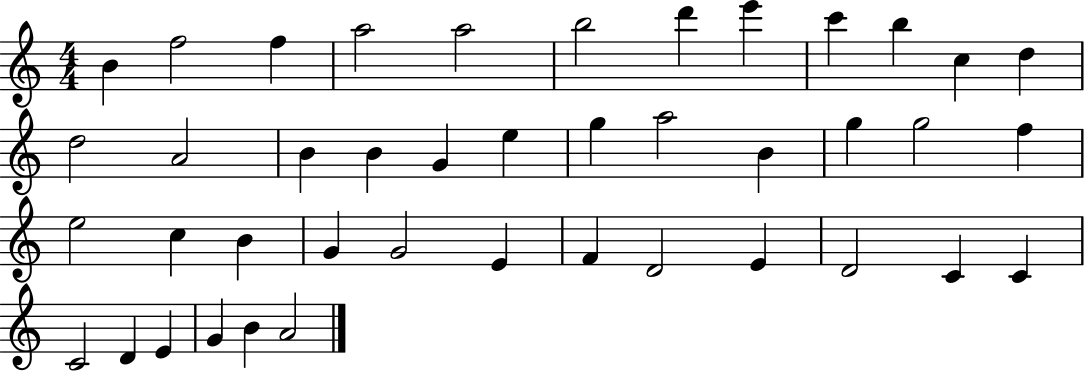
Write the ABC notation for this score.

X:1
T:
M:4/4
L:1/8
K:C
B2 f4 f2 | a4 a4 | b4 d'2 e'2 | c'2 b2 c2 d2 |
d4 A4 | B2 B2 G2 e2 | g2 a4 B2 | g2 g4 f2 |
e4 c2 B2 | G2 G4 E2 | F2 D4 E2 | D4 C2 C2 |
C4 D2 E2 | G2 B2 A4 |]